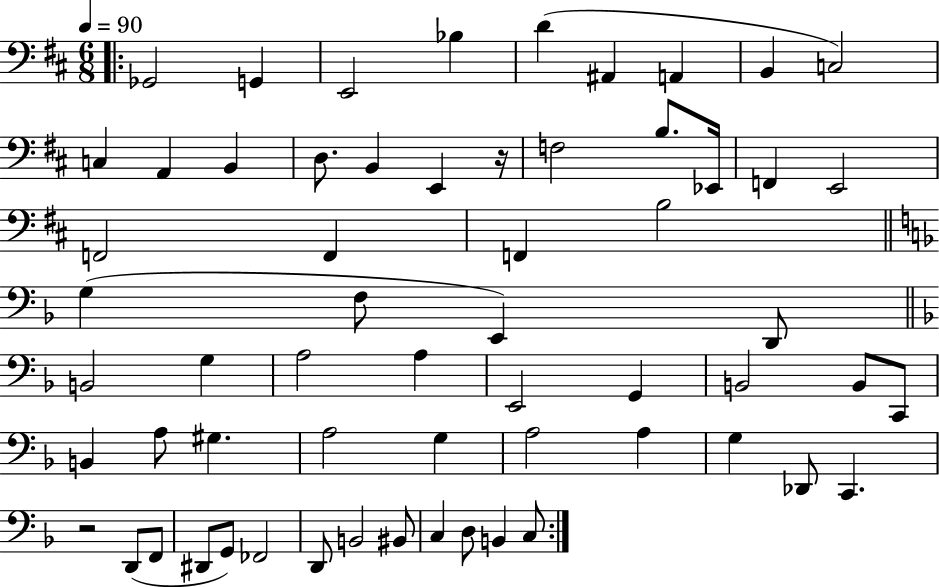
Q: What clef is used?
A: bass